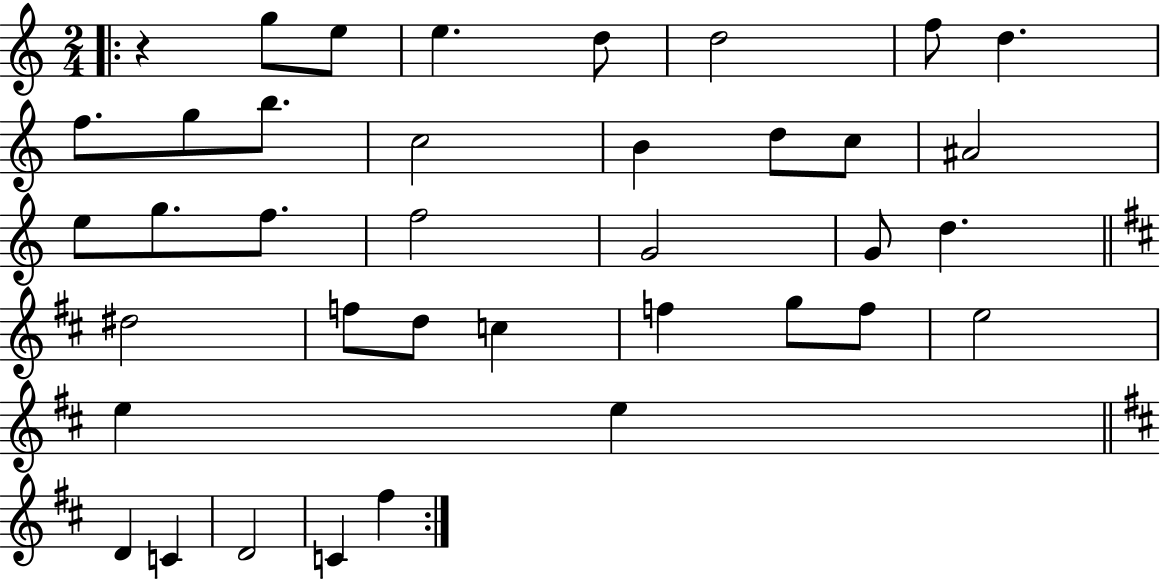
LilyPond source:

{
  \clef treble
  \numericTimeSignature
  \time 2/4
  \key c \major
  \repeat volta 2 { \bar ".|:" r4 g''8 e''8 | e''4. d''8 | d''2 | f''8 d''4. | \break f''8. g''8 b''8. | c''2 | b'4 d''8 c''8 | ais'2 | \break e''8 g''8. f''8. | f''2 | g'2 | g'8 d''4. | \break \bar "||" \break \key d \major dis''2 | f''8 d''8 c''4 | f''4 g''8 f''8 | e''2 | \break e''4 e''4 | \bar "||" \break \key b \minor d'4 c'4 | d'2 | c'4 fis''4 | }
}